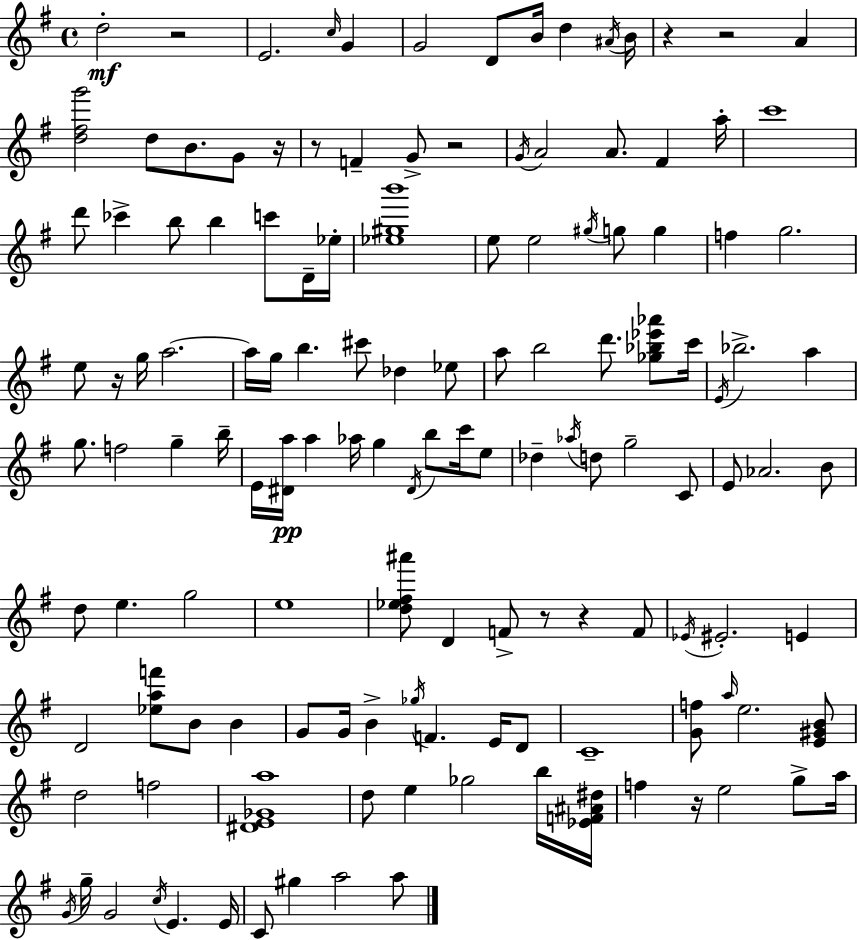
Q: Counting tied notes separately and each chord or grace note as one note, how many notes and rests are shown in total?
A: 135